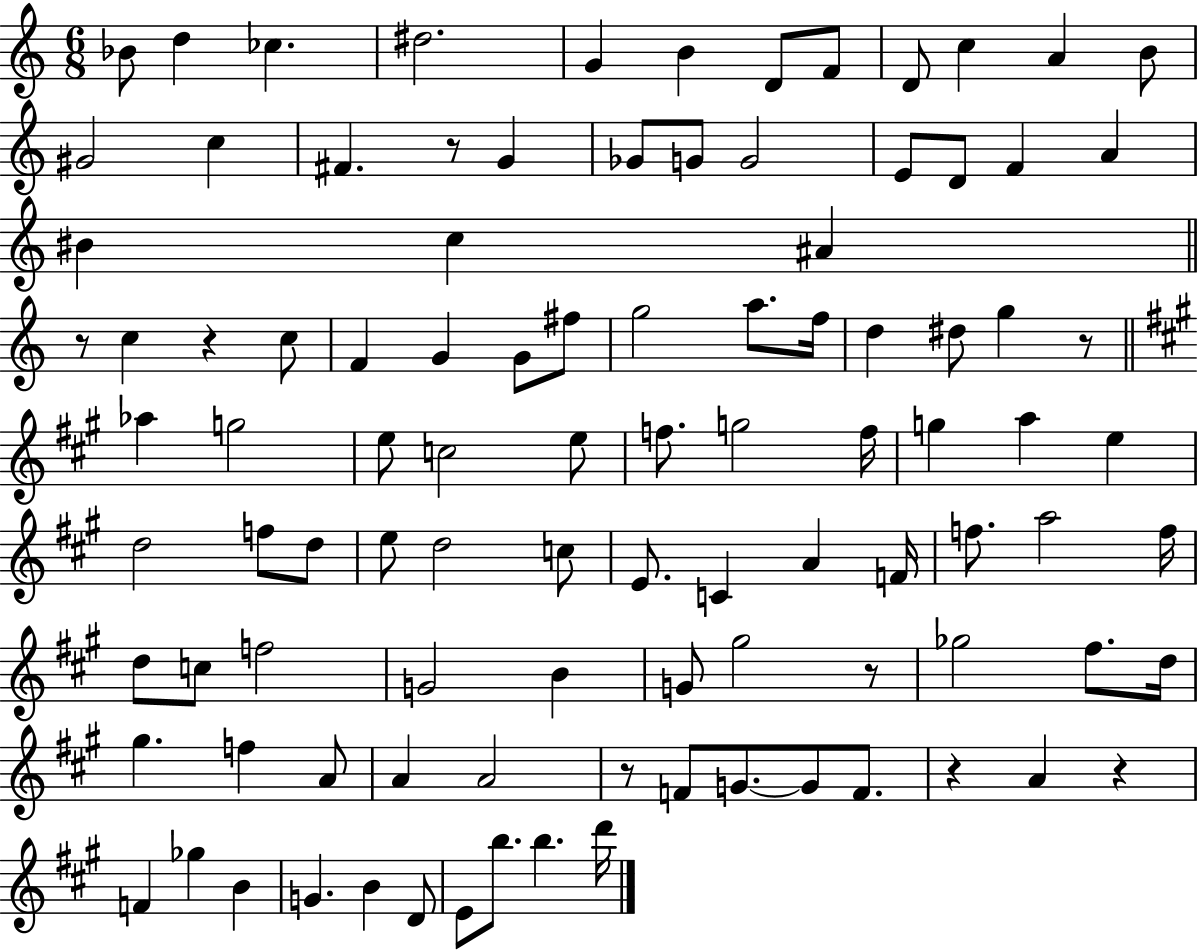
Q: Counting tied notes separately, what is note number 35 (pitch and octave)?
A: F5